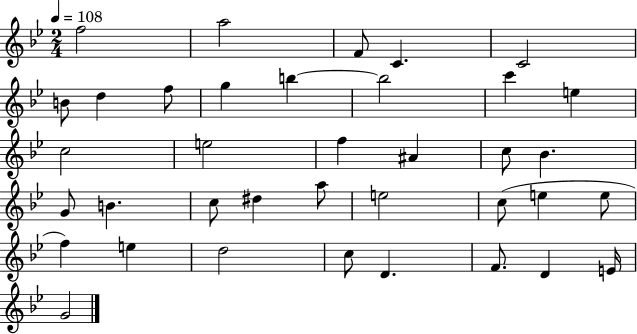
X:1
T:
M:2/4
L:1/8
Q:1/4=108
K:Bb
f4 | a4 | F C3 | C4 |
=B d2 f | g2 =b2- | =b4 | c'2 =e2 |
c4 | =e4 | f2 ^A2 | c B3 |
G =B3 | c ^d2 a | =e4 | (c =e2 =e |
f2) =e2 | d4 | c D3 | F3/2 D2 =E/2 |
G4 |]